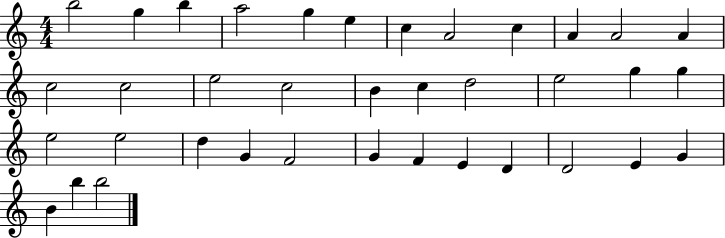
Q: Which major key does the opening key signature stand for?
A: C major